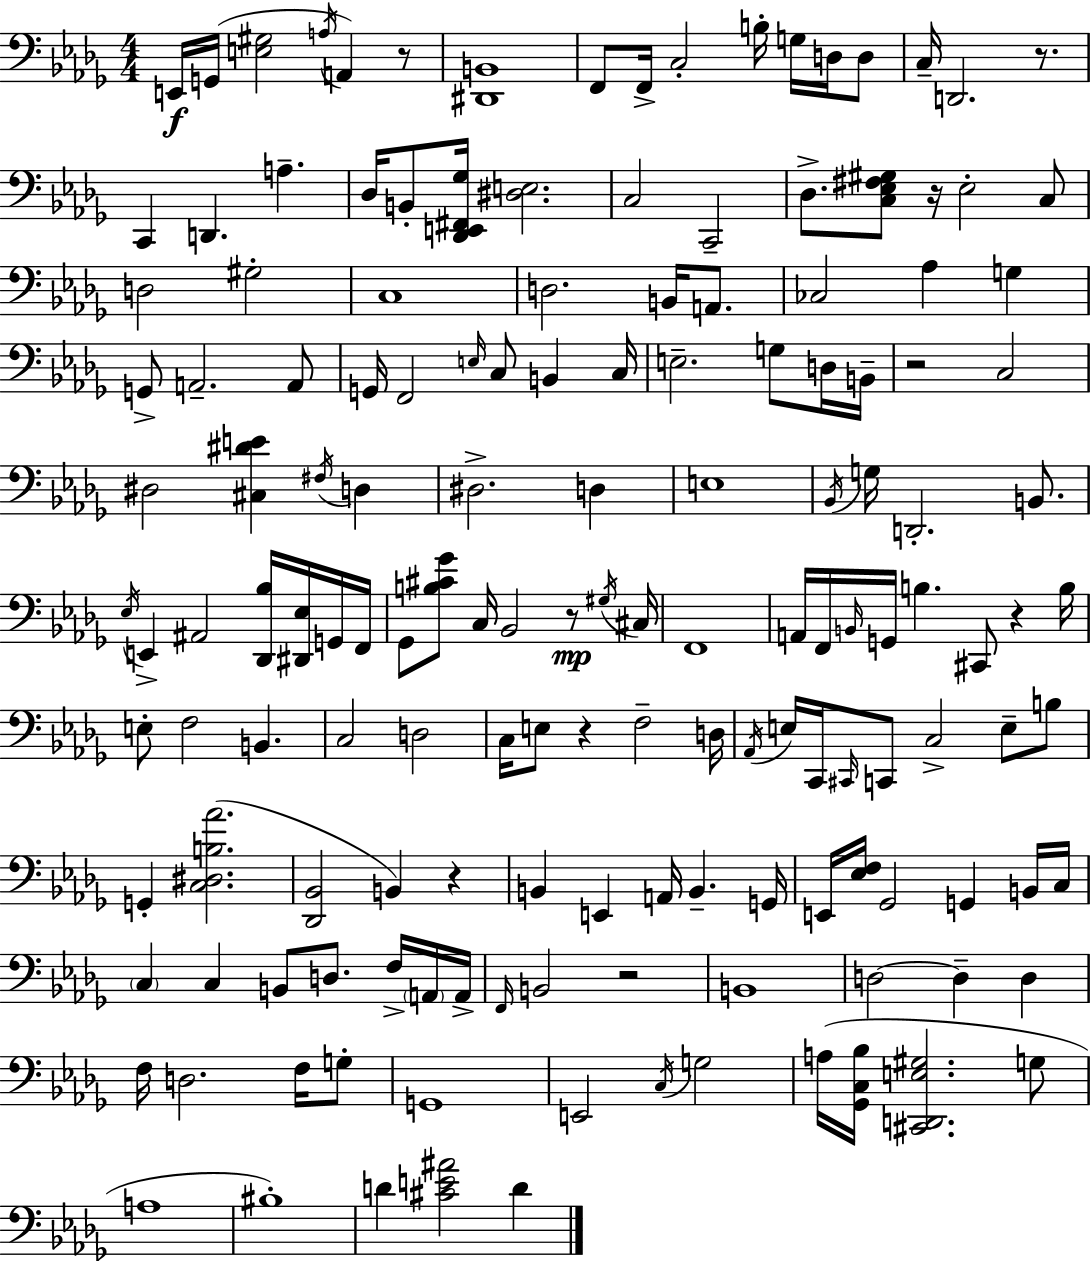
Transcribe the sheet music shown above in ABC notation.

X:1
T:
M:4/4
L:1/8
K:Bbm clef=bass
!f!=E,,/2 (=G,,/2 [=E,^G,]4 {/=A,/2} =A,,2) z | [^D,,=B,,]8 | F,, !accent!F,,/2 .C,4 .=B,/2 =G,/2 =D,/2 =D, | !tenuto!C,/2 =D,,6 z3/2 |
C,,2 =D,,3 !tenuto!=A,3 | D,/2 .=B,, [D,,=E,,^F,,G,]/2 [^D,=E,]6 | C,4 !tenuto!C,,4 | !accent!D,3/2 [C,E,^F,^G,] z/2 .E,4 C, |
=D,4 .^G,4 | C,8 | =D,6 =B,,/2 =A,,3/2 | _C,4 A,2 =G,2 |
!accent!=G,, !tenuto!=A,,6 =A,, | =G,,/2 F,,4 {=E,/2} C, =B,,2 C,/2 | !tenuto!=E,6 =G, =D,/2 !tenuto!=B,,/2 | z4 C,4 |
^D,4 [^C,^D=E]2 {/^F,/2} =D,2 | !accent!^D,6 =D,2 | =E,8 | {/B,,/2} =G,/2 .=D,,6 =B,,3/2 |
{/E,/2} !accent!=E,,2 ^A,,4 [D,,B,]/2 [^D,,_E,]/2 =G,,/2 F,,/2 | G,, [=B,^CG] =C,/2 _B,,4 !mp!z {/^G,/2} ^C,/2 | F,,8 | =A,,/2 F,,/2 {=B,,/2} =G,,/2 =B,3 ^C,, z2 =B,/2 |
.=E, F,4 =B,,3 | C,4 =D,4 | C,/2 =E, z2 !tenuto!F,4 =D,/2 | {/A,,/2} =E,/2 C,,/2 {^C,,/2} =C,, !accent!=C,4 !tenuto!=E, =B, |
.=G,,2 ([C,^D,=B,A]6 | [D,,B,,]4 =B,,2) z2 | =B,,2 =E,,2 =A,,/2 !tenuto!=B,,3 =G,,/2 | =E,,/2 [_E,F,]/2 G,,4 =G,,2 =B,,/2 C,/2 |
C,2 C,2 =B,, =D,3/2 !accent!F,/2 =A,,/2 !accent!=A,,/2 | {F,,/2} =B,,4 z4 | =B,,8 | =D,4- !tenuto!=D,2 =D,2 |
F,/2 =D,6 F,/2 .=G, | =G,,8 | =E,,4 {/C,/2} =G,4 | (=A,/2 [G,,C,B,]/2 [^C,,=D,,=E,^G,]6 =G, |
=A,8 | .^B,8) | =D2 [^C=E^A]4 =D2 |]